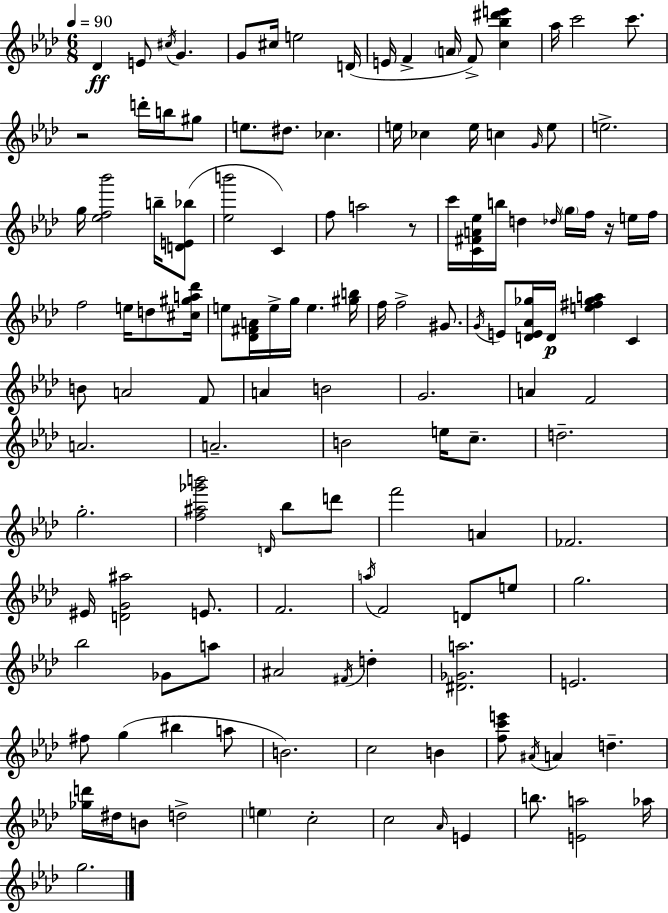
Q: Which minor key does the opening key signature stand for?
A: F minor